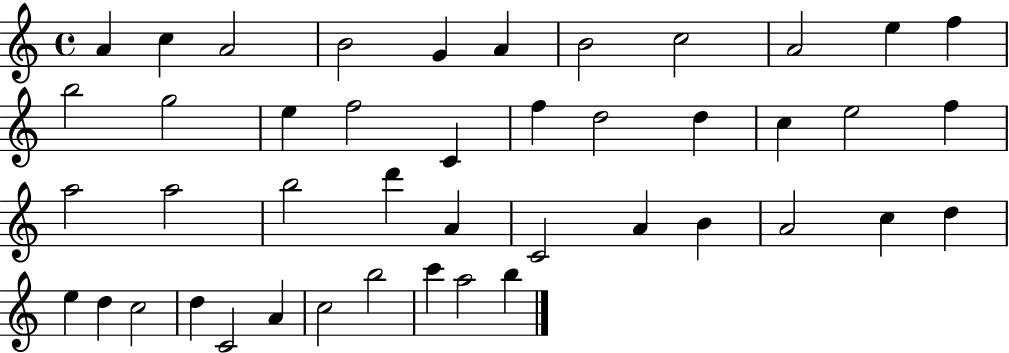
X:1
T:
M:C
L:1/8
K:C
A2 c2 A4 | B4 G2 A2 | B4 c4 | A4 e2 f2 |
b4 g4 | e2 f4 C2 | f2 d4 d2 | c2 e4 f2 |
a4 a4 | b4 d'2 A2 | C4 A2 B2 | A4 c2 d2 |
e2 d2 c4 | d2 C4 A2 | c4 b4 | c'2 a4 b2 |]